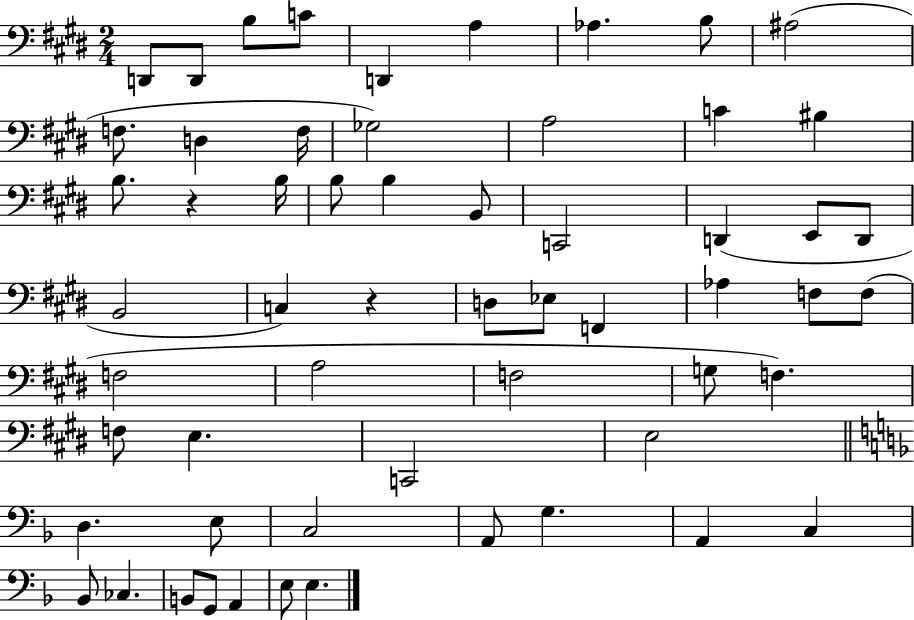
X:1
T:
M:2/4
L:1/8
K:E clef=bass
=D,, =D,, B, =C | =D,,2 A,2 | _A,3 B, | (^A,4 |
=F,3/2 =D,2 =F,/2 | _G,4) | A,4 | =C2 ^B,2 |
B,3/2 z2 B,/2 | B, B,2 B,, | =C,,4 | (=D,,2 E,, =D,, |
B,,4 | =C,2) z2 | =D, _E, =F,,2 | _A,2 =F, (=F, |
=F,4 | A,4 | =F,4 | =G, =F,3) |
=F, E,3 | =C,,4 | E,4 ||
K:F clef=bass
D,3 E, | C,4 | A,, G,3 | A,,2 C,2 |
B,, _C,3 | =B,, G,, A,,2 | E, E,3 |]